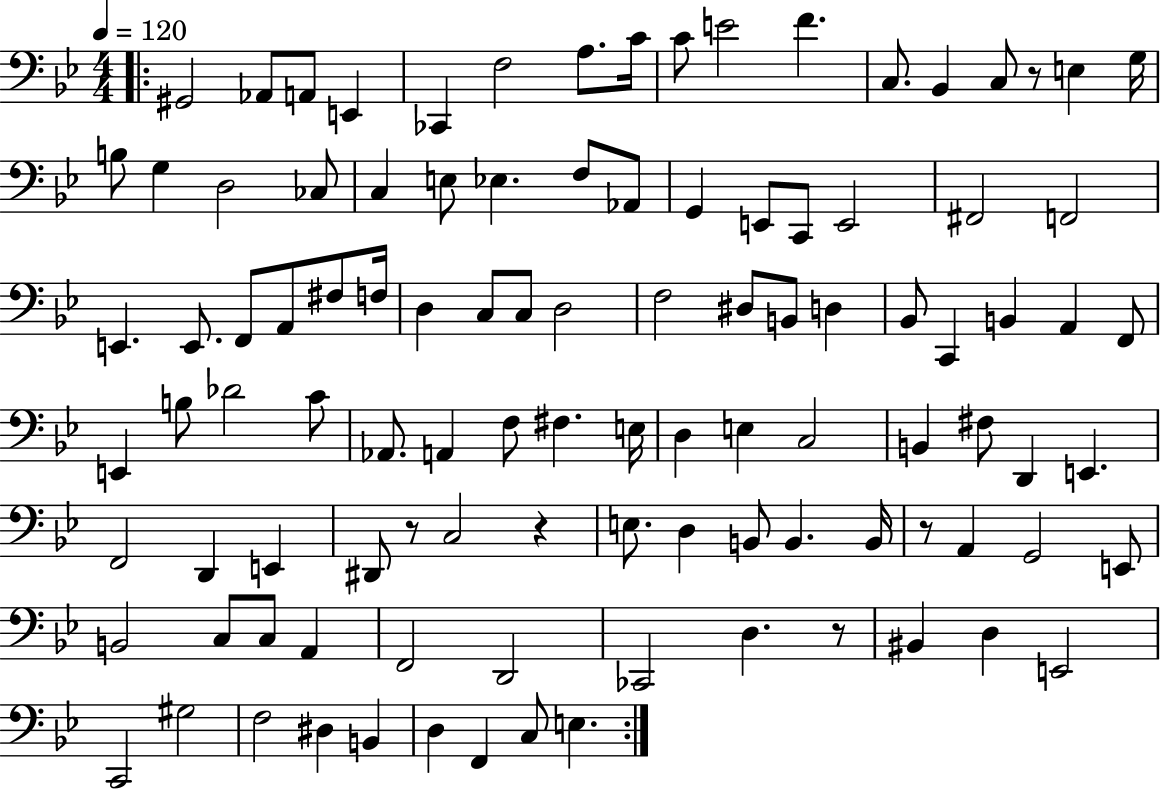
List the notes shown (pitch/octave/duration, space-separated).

G#2/h Ab2/e A2/e E2/q Cb2/q F3/h A3/e. C4/s C4/e E4/h F4/q. C3/e. Bb2/q C3/e R/e E3/q G3/s B3/e G3/q D3/h Cb3/e C3/q E3/e Eb3/q. F3/e Ab2/e G2/q E2/e C2/e E2/h F#2/h F2/h E2/q. E2/e. F2/e A2/e F#3/e F3/s D3/q C3/e C3/e D3/h F3/h D#3/e B2/e D3/q Bb2/e C2/q B2/q A2/q F2/e E2/q B3/e Db4/h C4/e Ab2/e. A2/q F3/e F#3/q. E3/s D3/q E3/q C3/h B2/q F#3/e D2/q E2/q. F2/h D2/q E2/q D#2/e R/e C3/h R/q E3/e. D3/q B2/e B2/q. B2/s R/e A2/q G2/h E2/e B2/h C3/e C3/e A2/q F2/h D2/h Cb2/h D3/q. R/e B#2/q D3/q E2/h C2/h G#3/h F3/h D#3/q B2/q D3/q F2/q C3/e E3/q.